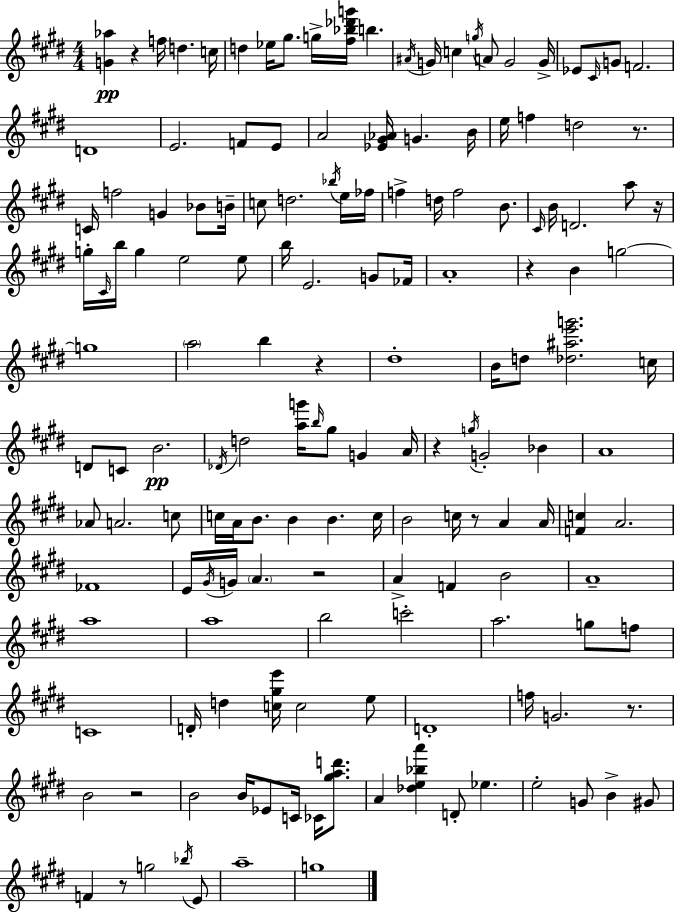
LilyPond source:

{
  \clef treble
  \numericTimeSignature
  \time 4/4
  \key e \major
  <g' aes''>4\pp r4 f''16 d''4. c''16 | d''4 ees''16 gis''8. g''16-> <fis'' bes'' des''' g'''>16 b''4. | \acciaccatura { ais'16 } g'16 c''4 \acciaccatura { g''16 } a'8 g'2 g'16-> | ees'8 \grace { cis'16 } g'8 f'2. | \break d'1 | e'2. f'8 e'8 | a'2 <ees' gis' aes'>16 g'4. b'16 | e''16 f''4 d''2 r8. | \break c'16 f''2 g'4 bes'8 b'16-- | c''8 d''2. \acciaccatura { bes''16 } e''16 fes''16 | f''4-> d''16 f''2 b'8. | \grace { cis'16 } b'16 d'2. a''8 r16 | \break g''16-. \grace { cis'16 } b''16 g''4 e''2 e''8 | b''16 e'2. g'8 fes'16 | a'1-. | r4 b'4 g''2~ | \break g''1 | \parenthesize a''2 b''4 r4 | dis''1-. | b'16 d''8 <des'' ais'' e''' g'''>2. c''16 | \break d'8 c'8 b'2.\pp | \acciaccatura { des'16 } d''2 <a'' g'''>16 \grace { b''16 } gis''8 g'4 a'16 | r4 \acciaccatura { g''16 } g'2-. bes'4 | a'1 | \break aes'8 a'2. c''8 | c''16 a'16 b'8. b'4 b'4. c''16 | b'2 c''16 r8 a'4 a'16 | <f' c''>4 a'2. | \break fes'1 | e'16 \acciaccatura { gis'16 } g'16 \parenthesize a'4. r2 | a'4-> f'4 b'2 | a'1-- | \break a''1 | a''1 | b''2 c'''2-. | a''2. g''8 f''8 | \break c'1 | d'16-. d''4 <c'' gis'' e'''>16 c''2 e''8 | d'1-. | f''16 g'2. r8. | \break b'2 r2 | b'2 b'16 ees'8 c'16 ces'16 <gis'' a'' d'''>8. | a'4 <des'' e'' bes'' a'''>4 d'8-. ees''4. | e''2-. g'8 b'4-> gis'8 | \break f'4 r8 g''2 \acciaccatura { bes''16 } e'8 | a''1-- | g''1 | \bar "|."
}